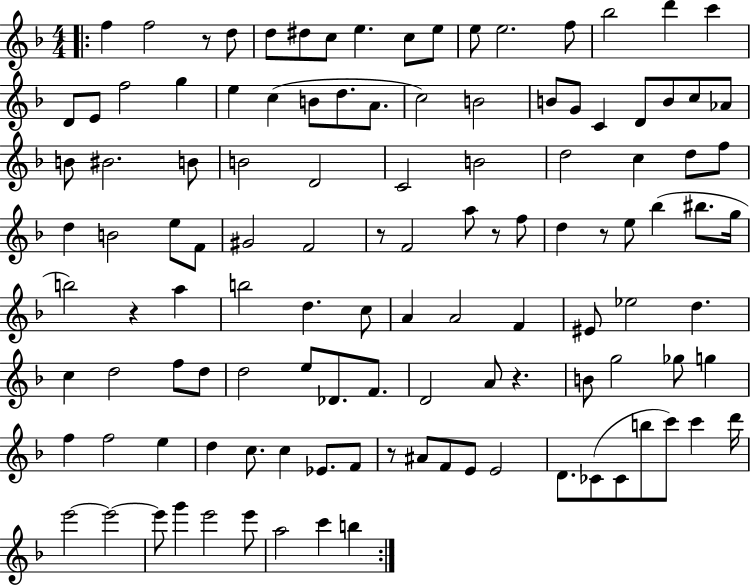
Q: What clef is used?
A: treble